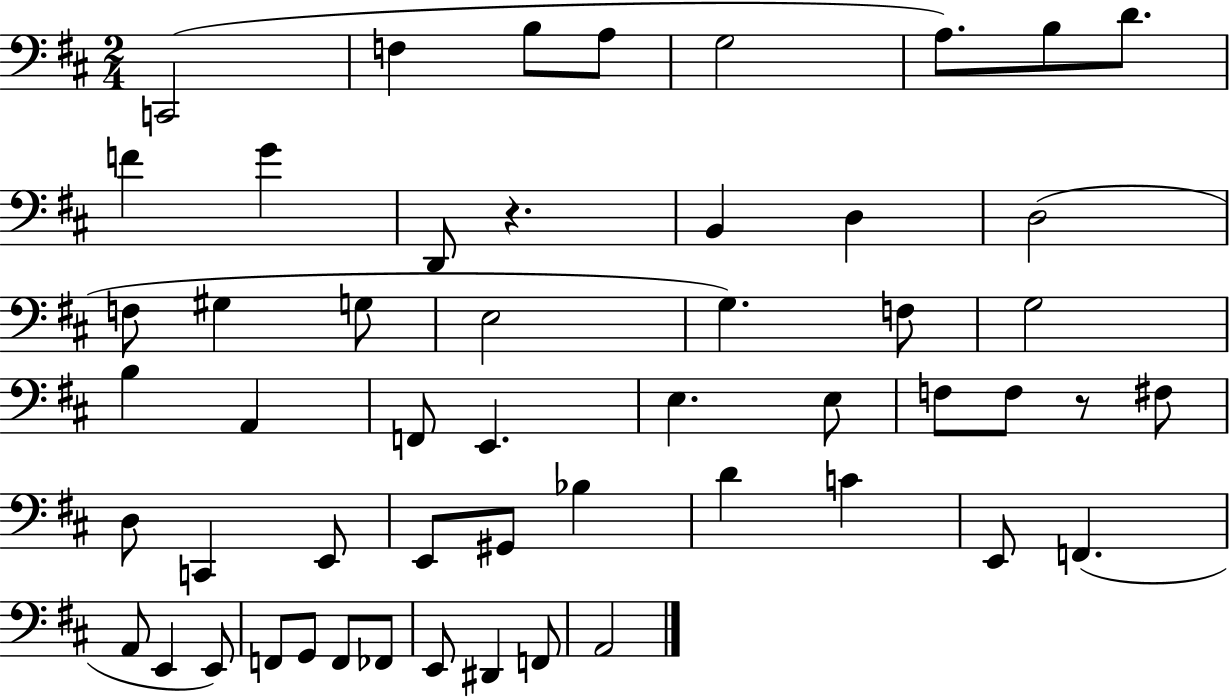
{
  \clef bass
  \numericTimeSignature
  \time 2/4
  \key d \major
  c,2( | f4 b8 a8 | g2 | a8.) b8 d'8. | \break f'4 g'4 | d,8 r4. | b,4 d4 | d2( | \break f8 gis4 g8 | e2 | g4.) f8 | g2 | \break b4 a,4 | f,8 e,4. | e4. e8 | f8 f8 r8 fis8 | \break d8 c,4 e,8 | e,8 gis,8 bes4 | d'4 c'4 | e,8 f,4.( | \break a,8 e,4 e,8) | f,8 g,8 f,8 fes,8 | e,8 dis,4 f,8 | a,2 | \break \bar "|."
}